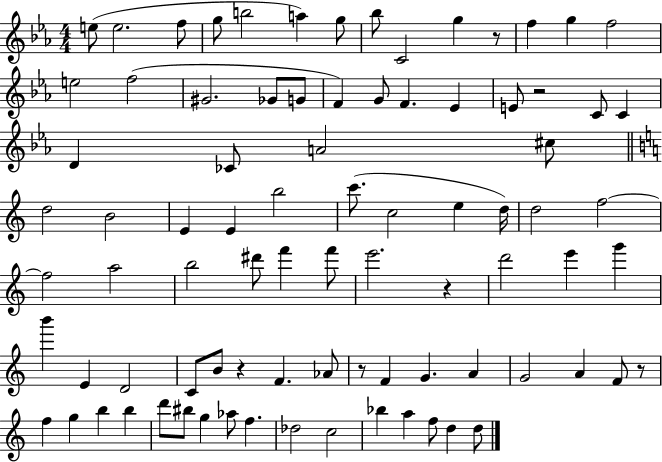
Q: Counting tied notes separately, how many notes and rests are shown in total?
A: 85